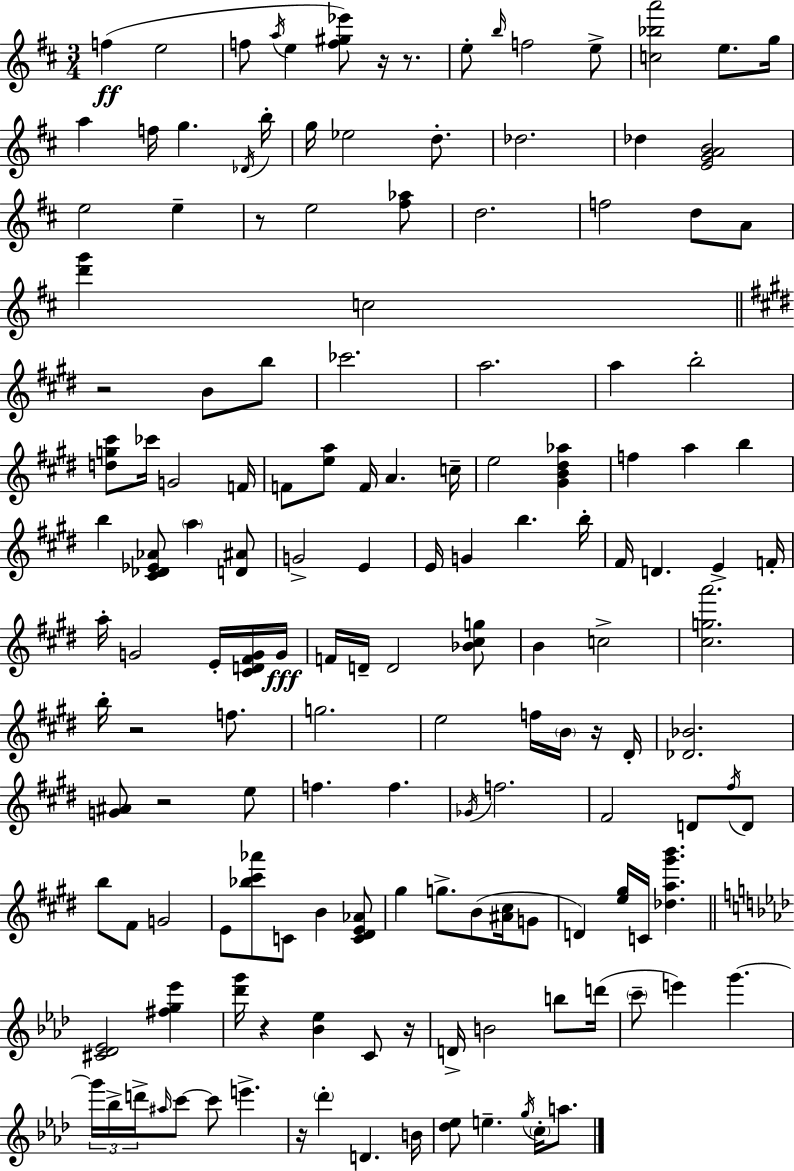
X:1
T:
M:3/4
L:1/8
K:D
(!ff!=f2 e4 | =f {/a/2} e2 [=f^g_e']) z/2 z3/2 | .e {b/2} =f4 !accent!e | [=c_ba']4 e3/2 g/2 |
a2 =f/2 g3 {/_D/2} .b/2 | g/2 _e4 .d3/2 | _d6 | _d2 [EGAB]4 |
e4 !tenuto!e2 | z e4 [f_a] | d6 | =f4 d A |
[d'g']2 =c4 ||
K:E
z4 B b | _c'6 | a6 | a2 .b4 |
[=d=gc'] _c'/2 =G4 =F/2 | =F [ea] =F/2 A3 !tenuto!=c/2 | e4 [GBd_a]2 | =f2 a2 b2 |
b2 [C_D_E_A] =a2 [=D^A] | !accent!=G4 E2 | E/2 =G2 b3 .b/2 | F/2 =D3 !accent!E2 .=F/2 |
.a/2 =G4 .E/2 [C=DF=G]/2 !fff!=G/2 | =F/2 !tenuto!=D/2 =D4 [_Bc=g] | B2 !accent!=c4 | [c=ga']6 |
.b/2 z4 =f3/2 | =g6 | e4 =f/2 B/2 z/2 .D/2 | [_D_B]6 |
[=G^A] z4 e | =f3 =f3 | {/_G/2} =f6 | F4 =D {/f/2} =D |
b F =G4 | E [_bc'_a'] =C =B2 [=CDE_A] | g2 !accent!=g3/2 (B [^Ac]/2 =G | =D2) [eg]/2 =C/2 [_dag'b']3 ||
K:Fm
[^CDE]4 [^fge']2 | [d'g']/2 z2 [Be]2 C z/2 | !accent!=D/2 =B4 =b (=d'/2 | !tenuto!c' =e'2) g'3- |
(3g'/2 !accent!b/2 !accent!=d'/2 {^a/2} c'- c' !accent!=e'3 | z/2 .d'2 =D3 =B/2 | [de] !tenuto!=e3 {/g/2} .c/2 =a3/2 |]